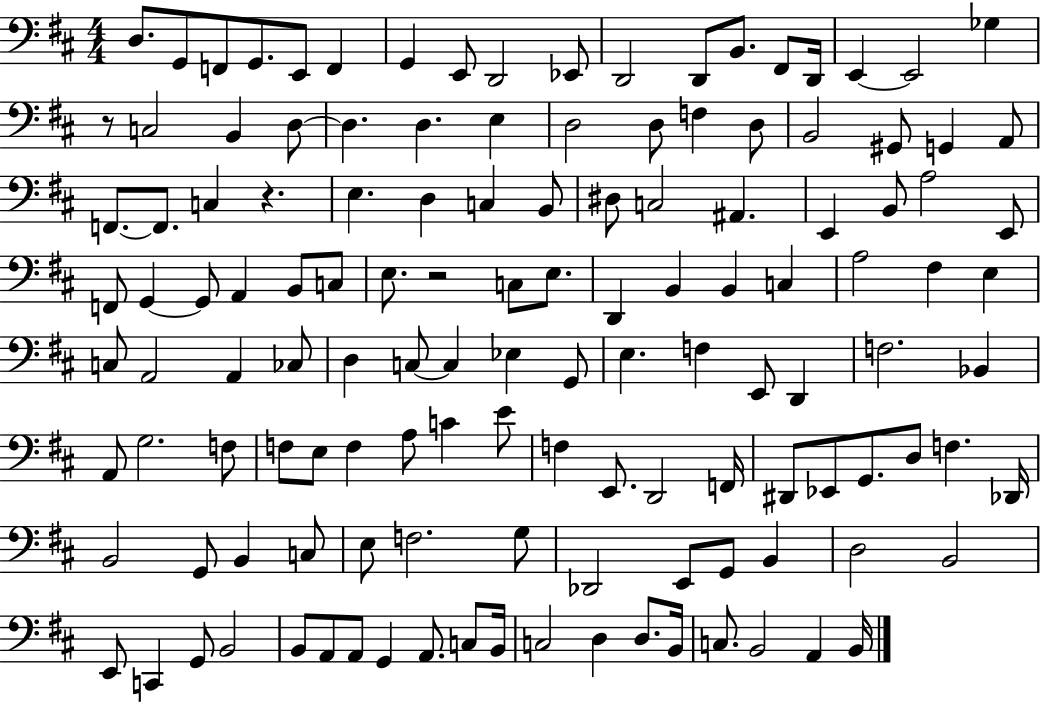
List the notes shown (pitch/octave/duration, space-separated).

D3/e. G2/e F2/e G2/e. E2/e F2/q G2/q E2/e D2/h Eb2/e D2/h D2/e B2/e. F#2/e D2/s E2/q E2/h Gb3/q R/e C3/h B2/q D3/e D3/q. D3/q. E3/q D3/h D3/e F3/q D3/e B2/h G#2/e G2/q A2/e F2/e. F2/e. C3/q R/q. E3/q. D3/q C3/q B2/e D#3/e C3/h A#2/q. E2/q B2/e A3/h E2/e F2/e G2/q G2/e A2/q B2/e C3/e E3/e. R/h C3/e E3/e. D2/q B2/q B2/q C3/q A3/h F#3/q E3/q C3/e A2/h A2/q Cb3/e D3/q C3/e C3/q Eb3/q G2/e E3/q. F3/q E2/e D2/q F3/h. Bb2/q A2/e G3/h. F3/e F3/e E3/e F3/q A3/e C4/q E4/e F3/q E2/e. D2/h F2/s D#2/e Eb2/e G2/e. D3/e F3/q. Db2/s B2/h G2/e B2/q C3/e E3/e F3/h. G3/e Db2/h E2/e G2/e B2/q D3/h B2/h E2/e C2/q G2/e B2/h B2/e A2/e A2/e G2/q A2/e. C3/e B2/s C3/h D3/q D3/e. B2/s C3/e. B2/h A2/q B2/s